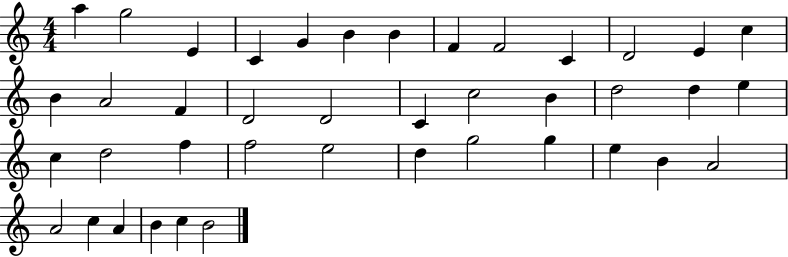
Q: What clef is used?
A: treble